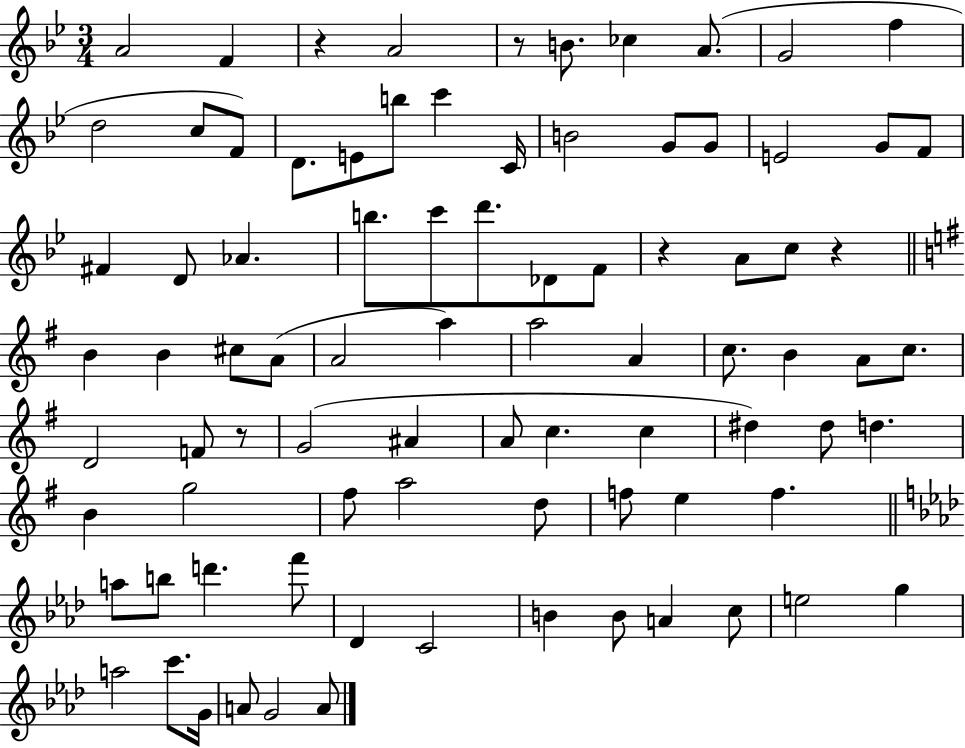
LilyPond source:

{
  \clef treble
  \numericTimeSignature
  \time 3/4
  \key bes \major
  a'2 f'4 | r4 a'2 | r8 b'8. ces''4 a'8.( | g'2 f''4 | \break d''2 c''8 f'8) | d'8. e'8 b''8 c'''4 c'16 | b'2 g'8 g'8 | e'2 g'8 f'8 | \break fis'4 d'8 aes'4. | b''8. c'''8 d'''8. des'8 f'8 | r4 a'8 c''8 r4 | \bar "||" \break \key e \minor b'4 b'4 cis''8 a'8( | a'2 a''4) | a''2 a'4 | c''8. b'4 a'8 c''8. | \break d'2 f'8 r8 | g'2( ais'4 | a'8 c''4. c''4 | dis''4) dis''8 d''4. | \break b'4 g''2 | fis''8 a''2 d''8 | f''8 e''4 f''4. | \bar "||" \break \key aes \major a''8 b''8 d'''4. f'''8 | des'4 c'2 | b'4 b'8 a'4 c''8 | e''2 g''4 | \break a''2 c'''8. g'16 | a'8 g'2 a'8 | \bar "|."
}